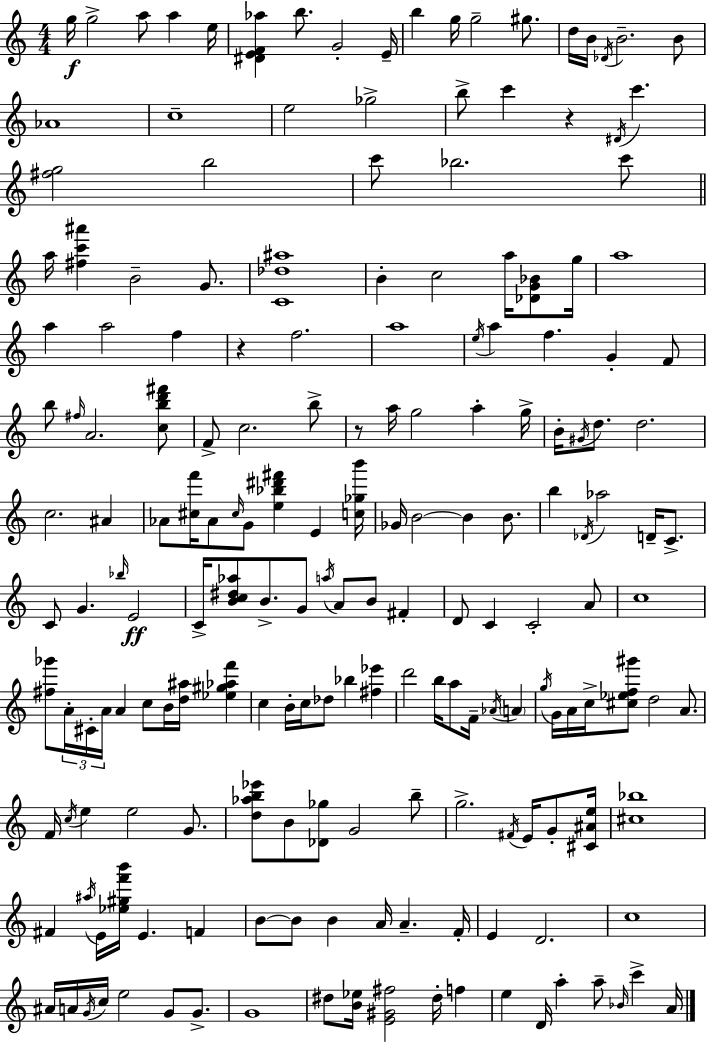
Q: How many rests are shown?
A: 3